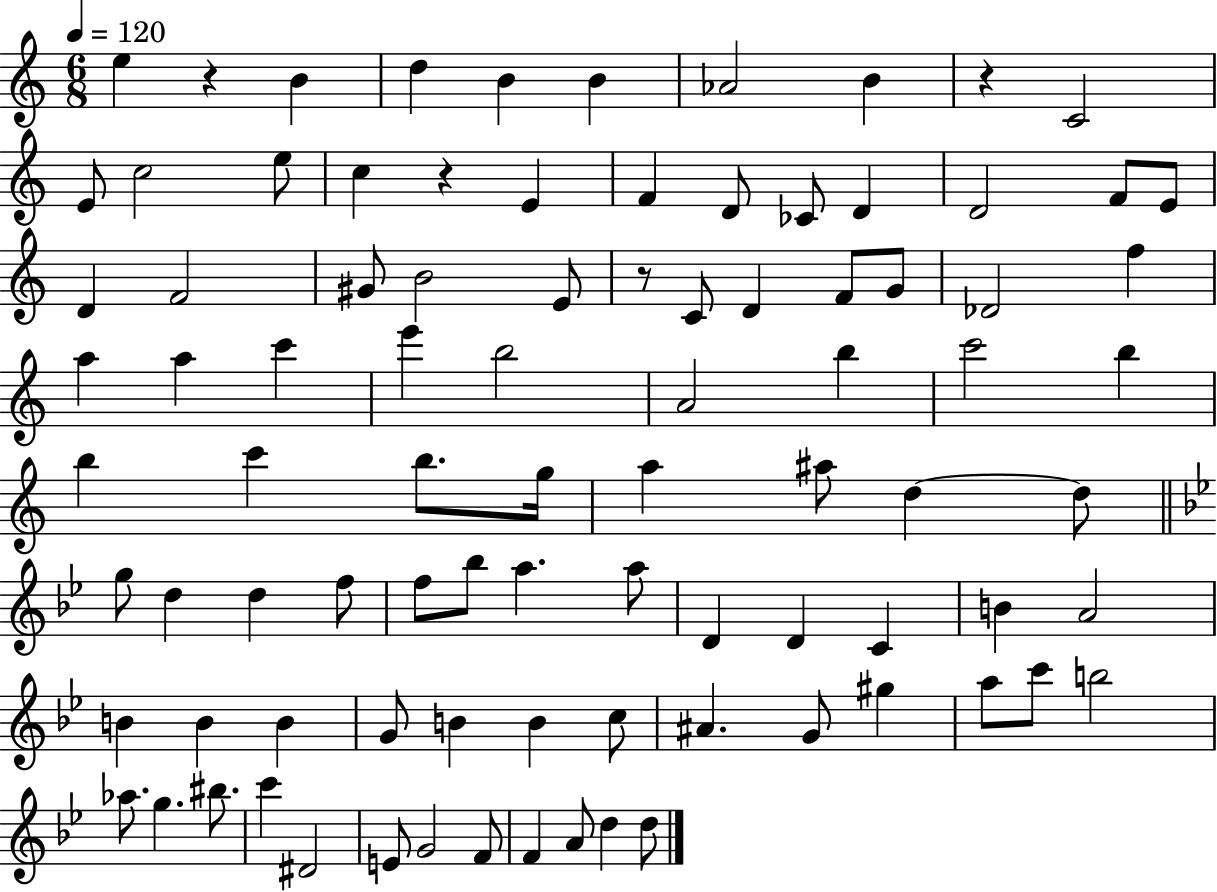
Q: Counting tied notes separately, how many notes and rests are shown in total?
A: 90